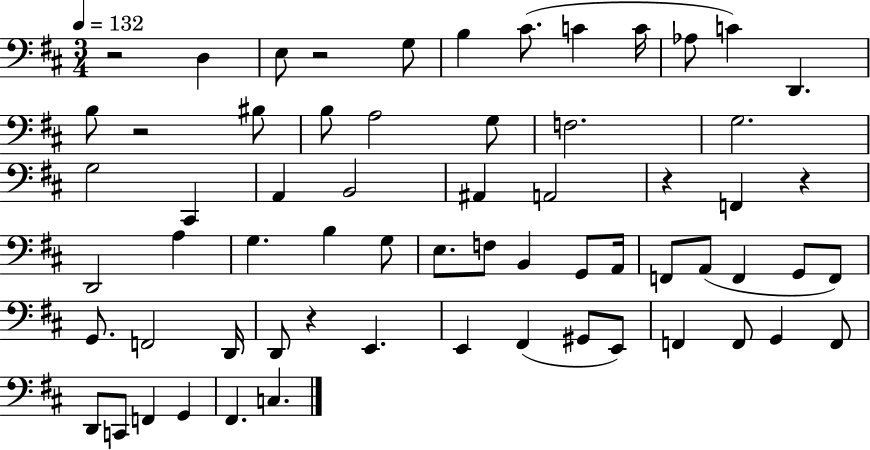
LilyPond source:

{
  \clef bass
  \numericTimeSignature
  \time 3/4
  \key d \major
  \tempo 4 = 132
  r2 d4 | e8 r2 g8 | b4 cis'8.( c'4 c'16 | aes8 c'4) d,4. | \break b8 r2 bis8 | b8 a2 g8 | f2. | g2. | \break g2 cis,4 | a,4 b,2 | ais,4 a,2 | r4 f,4 r4 | \break d,2 a4 | g4. b4 g8 | e8. f8 b,4 g,8 a,16 | f,8 a,8( f,4 g,8 f,8) | \break g,8. f,2 d,16 | d,8 r4 e,4. | e,4 fis,4( gis,8 e,8) | f,4 f,8 g,4 f,8 | \break d,8 c,8 f,4 g,4 | fis,4. c4. | \bar "|."
}